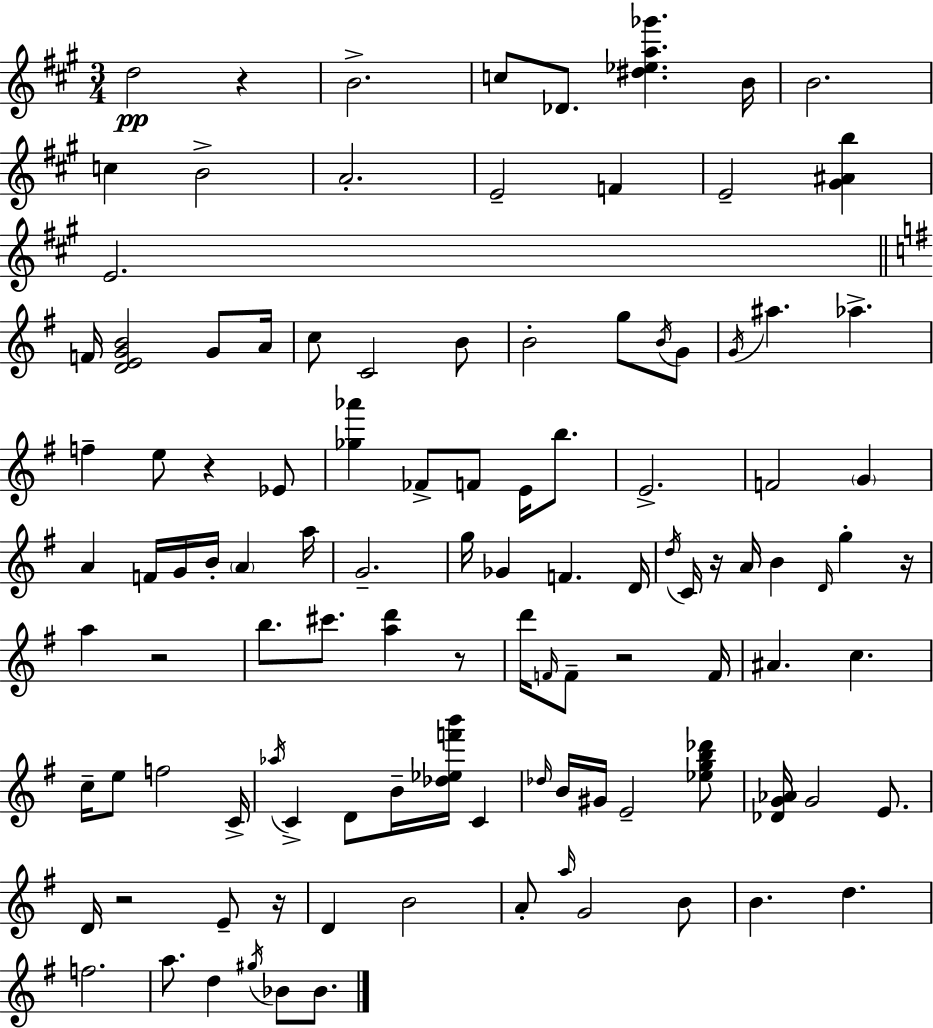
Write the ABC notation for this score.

X:1
T:
M:3/4
L:1/8
K:A
!pp!d4 z2 | !accent!B6 | =c _D3/2 [^d_ea_g']3 B/2 | B6 |
=c2 !accent!B4 | .A6 | !tenuto!E4 =F2 | !tenuto!E4 [G^Ab]2 |
E6 ||
K:G
=F/2 [DEGB]4 G A/2 | c C4 B | .B4 g {/B/2} G | {/G/2} ^a3 !accent!_a3 |
!tenuto!=f2 e z2 _E | [_g_a']2 !accent!_F =F E/2 b3/2 | !accent!E6 | =F4 G2 |
A2 =F/2 G/2 .B/2 A2 a/2 | !tenuto!G6 | g/2 _G2 =F3 D/2 | {/d/2} C/2 z/2 A/2 B2 {D/2} .g2 z/2 |
a2 z4 | b3/2 ^c'3/2 [ad']2 z | d'/2 {=F/2} !tenuto!=F z4 =F/2 | ^A3 c3 |
!tenuto!c/2 e =f4 !accent!C/2 | {/_a/2} !accent!C2 D !tenuto!B/2 [_d_e=f'b']/2 C2 | {_d/2} B/2 ^G/2 !tenuto!E4 [_e=gb_d'] | [_DG_A]/2 G4 E3/2 |
D/2 z4 !tenuto!E z/2 | D2 B4 | .A {a/2} G4 B | B3 d3 |
=f6 | a3/2 d2 {/^g/2} _B _B3/2 |]